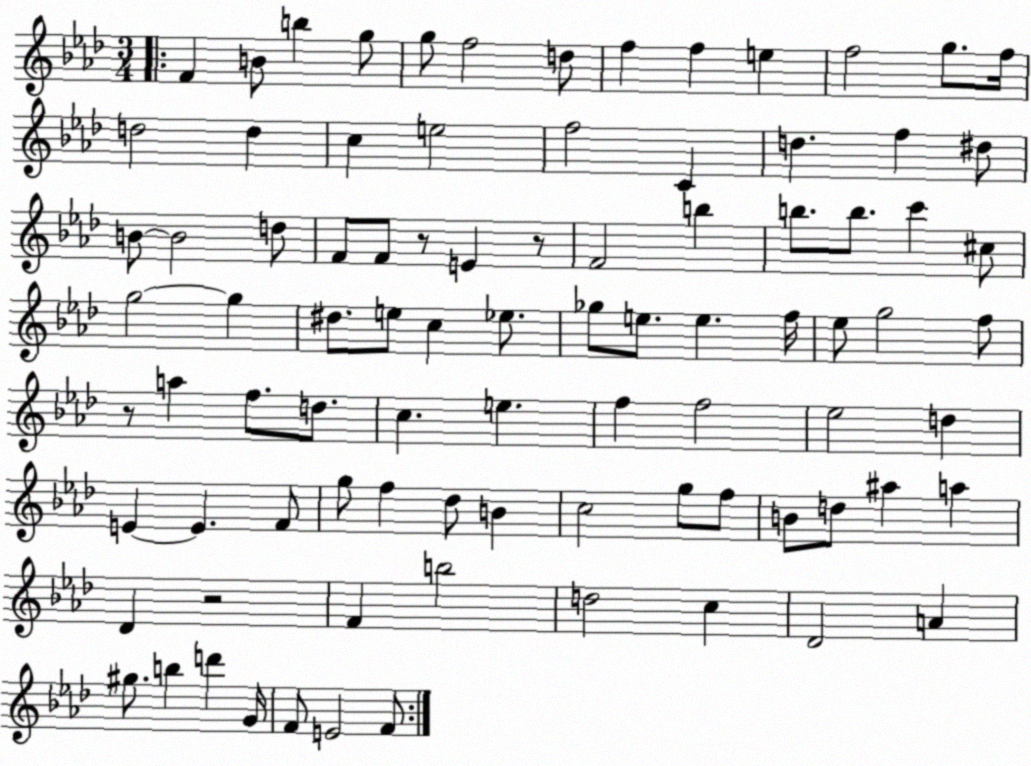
X:1
T:
M:3/4
L:1/8
K:Ab
|: F2 =B =b2 g | g f4 =d | f2 f2 =e2 | f4 g3/2 f/2 |
=d4 =d2 | c2 =e4 | f4 C2 | =d3 f2 ^d |
=B- =B4 =d | F F z =E2 z | F4 =b2 | =b3/2 =b3/2 c'2 ^c |
g4- g2 | ^d3/2 =e c2 _e3/2 | _g =e3/2 =e3 f/2 | e g4 f |
z =a2 f3/2 =d3/2 | c3 =e3 | f2 f4 | e4 =d2 |
=E2- =E3 F | g f2 d =B2 | c4 g f | =B =d ^a2 =a2 |
D2 z4 | F2 =b4 | =d4 c2 | D4 =A2 |
^g3/2 =b2 =d'2 =G/2 | F =E4 F :|